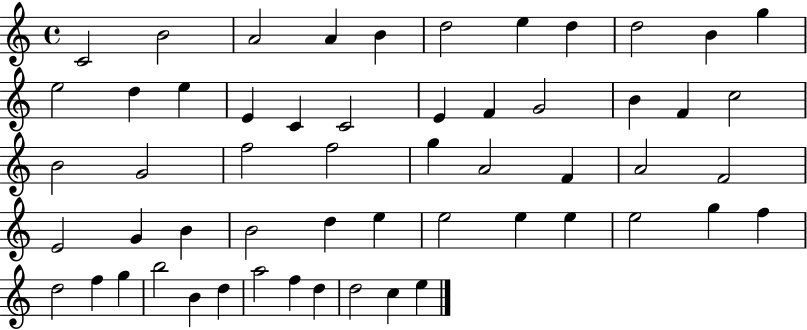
{
  \clef treble
  \time 4/4
  \defaultTimeSignature
  \key c \major
  c'2 b'2 | a'2 a'4 b'4 | d''2 e''4 d''4 | d''2 b'4 g''4 | \break e''2 d''4 e''4 | e'4 c'4 c'2 | e'4 f'4 g'2 | b'4 f'4 c''2 | \break b'2 g'2 | f''2 f''2 | g''4 a'2 f'4 | a'2 f'2 | \break e'2 g'4 b'4 | b'2 d''4 e''4 | e''2 e''4 e''4 | e''2 g''4 f''4 | \break d''2 f''4 g''4 | b''2 b'4 d''4 | a''2 f''4 d''4 | d''2 c''4 e''4 | \break \bar "|."
}